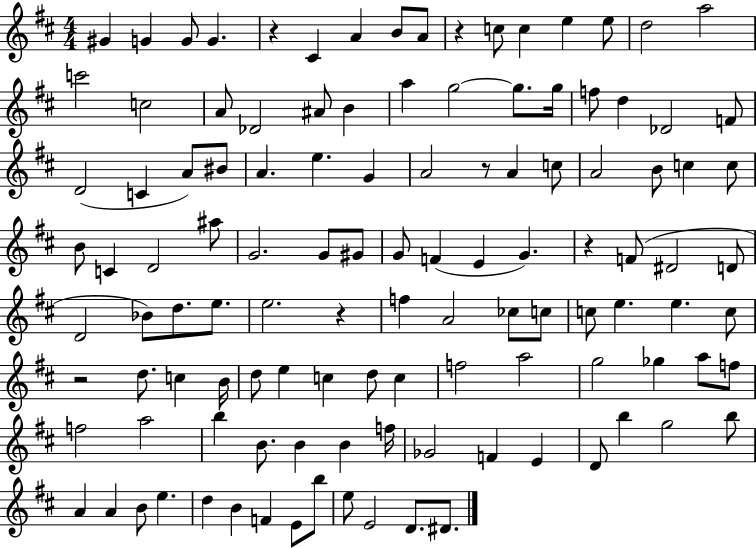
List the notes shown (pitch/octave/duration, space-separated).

G#4/q G4/q G4/e G4/q. R/q C#4/q A4/q B4/e A4/e R/q C5/e C5/q E5/q E5/e D5/h A5/h C6/h C5/h A4/e Db4/h A#4/e B4/q A5/q G5/h G5/e. G5/s F5/e D5/q Db4/h F4/e D4/h C4/q A4/e B#4/e A4/q. E5/q. G4/q A4/h R/e A4/q C5/e A4/h B4/e C5/q C5/e B4/e C4/q D4/h A#5/e G4/h. G4/e G#4/e G4/e F4/q E4/q G4/q. R/q F4/e D#4/h D4/e D4/h Bb4/e D5/e. E5/e. E5/h. R/q F5/q A4/h Cb5/e C5/e C5/e E5/q. E5/q. C5/e R/h D5/e. C5/q B4/s D5/e E5/q C5/q D5/e C5/q F5/h A5/h G5/h Gb5/q A5/e F5/e F5/h A5/h B5/q B4/e. B4/q B4/q F5/s Gb4/h F4/q E4/q D4/e B5/q G5/h B5/e A4/q A4/q B4/e E5/q. D5/q B4/q F4/q E4/e B5/e E5/e E4/h D4/e. D#4/e.